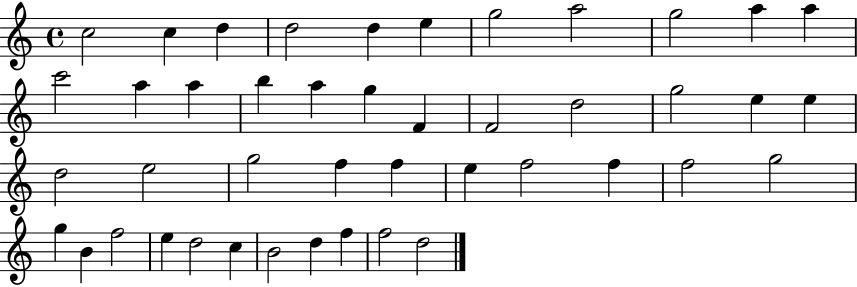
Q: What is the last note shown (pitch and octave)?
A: D5